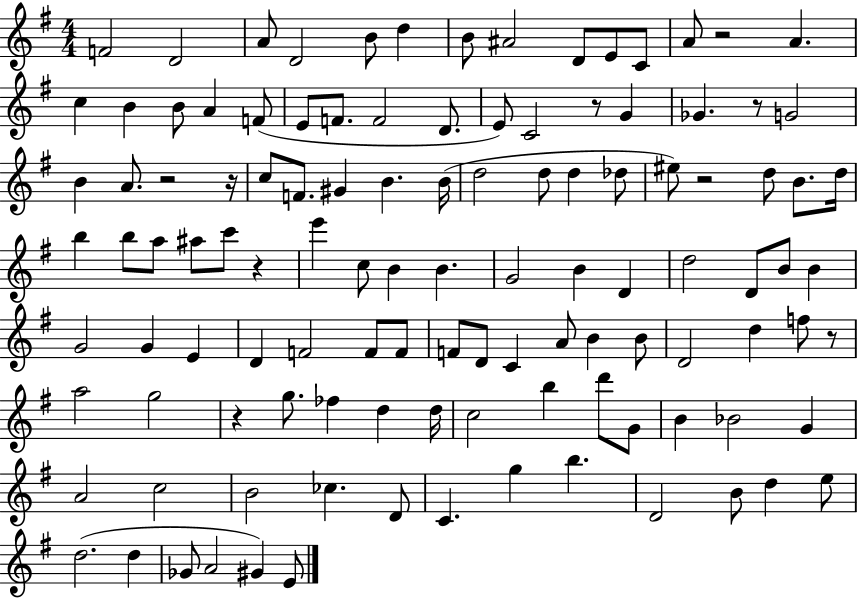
F4/h D4/h A4/e D4/h B4/e D5/q B4/e A#4/h D4/e E4/e C4/e A4/e R/h A4/q. C5/q B4/q B4/e A4/q F4/e E4/e F4/e. F4/h D4/e. E4/e C4/h R/e G4/q Gb4/q. R/e G4/h B4/q A4/e. R/h R/s C5/e F4/e. G#4/q B4/q. B4/s D5/h D5/e D5/q Db5/e E#5/e R/h D5/e B4/e. D5/s B5/q B5/e A5/e A#5/e C6/e R/q E6/q C5/e B4/q B4/q. G4/h B4/q D4/q D5/h D4/e B4/e B4/q G4/h G4/q E4/q D4/q F4/h F4/e F4/e F4/e D4/e C4/q A4/e B4/q B4/e D4/h D5/q F5/e R/e A5/h G5/h R/q G5/e. Fb5/q D5/q D5/s C5/h B5/q D6/e G4/e B4/q Bb4/h G4/q A4/h C5/h B4/h Cb5/q. D4/e C4/q. G5/q B5/q. D4/h B4/e D5/q E5/e D5/h. D5/q Gb4/e A4/h G#4/q E4/e